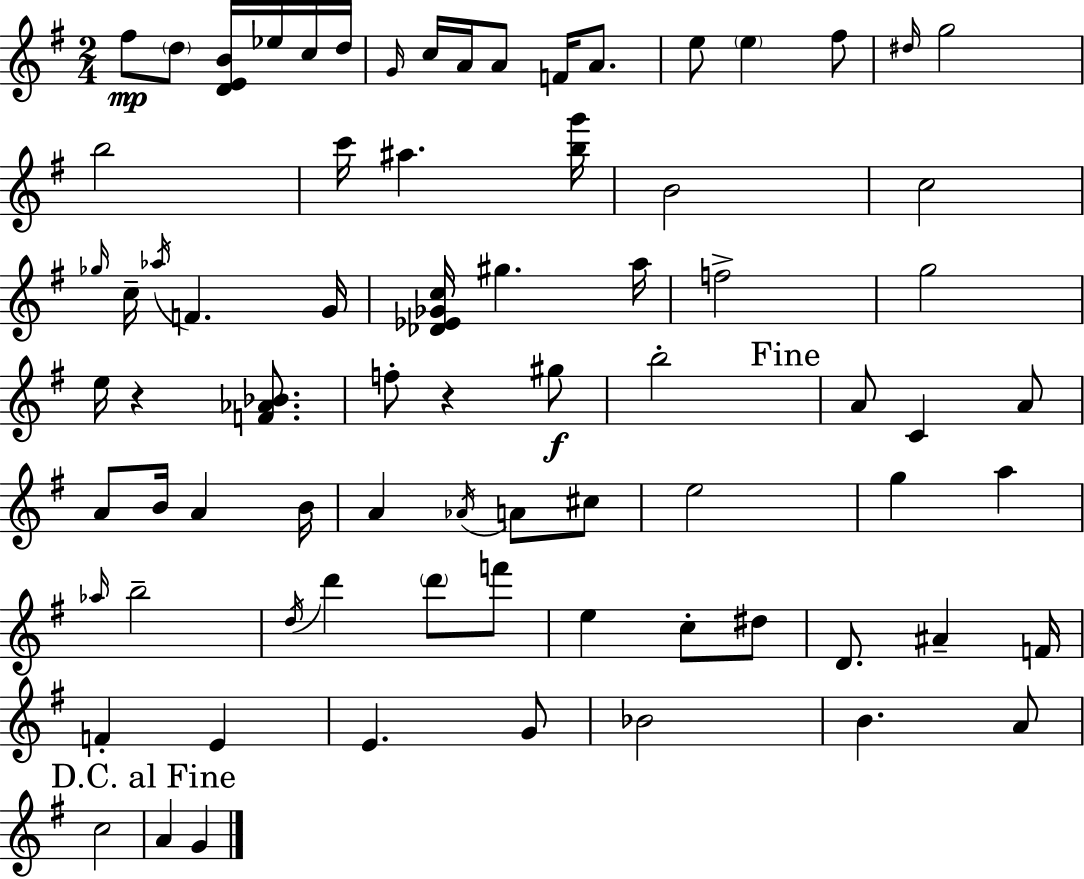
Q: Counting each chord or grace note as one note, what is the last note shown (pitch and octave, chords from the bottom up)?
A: G4